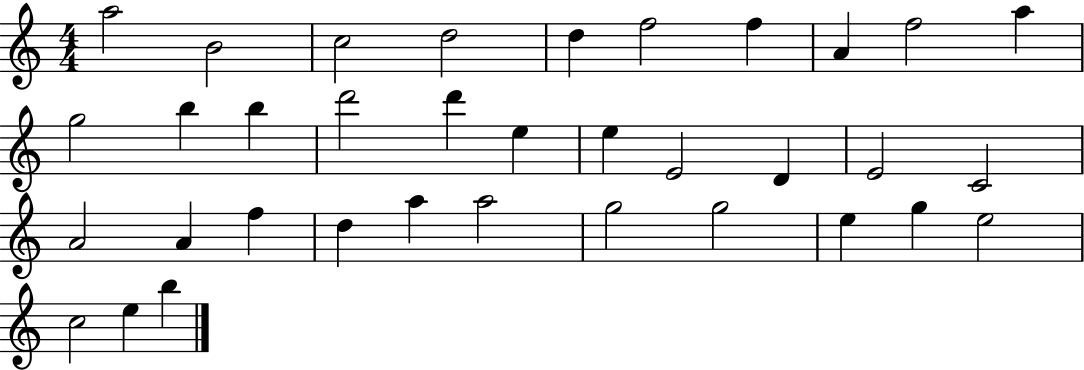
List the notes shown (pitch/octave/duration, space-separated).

A5/h B4/h C5/h D5/h D5/q F5/h F5/q A4/q F5/h A5/q G5/h B5/q B5/q D6/h D6/q E5/q E5/q E4/h D4/q E4/h C4/h A4/h A4/q F5/q D5/q A5/q A5/h G5/h G5/h E5/q G5/q E5/h C5/h E5/q B5/q